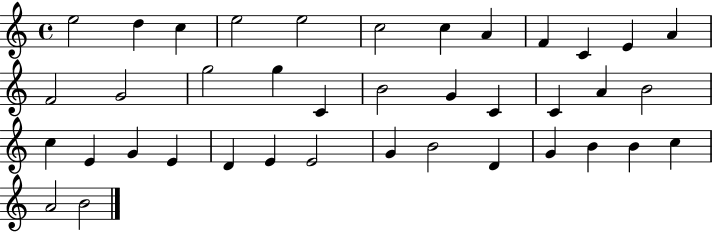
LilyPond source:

{
  \clef treble
  \time 4/4
  \defaultTimeSignature
  \key c \major
  e''2 d''4 c''4 | e''2 e''2 | c''2 c''4 a'4 | f'4 c'4 e'4 a'4 | \break f'2 g'2 | g''2 g''4 c'4 | b'2 g'4 c'4 | c'4 a'4 b'2 | \break c''4 e'4 g'4 e'4 | d'4 e'4 e'2 | g'4 b'2 d'4 | g'4 b'4 b'4 c''4 | \break a'2 b'2 | \bar "|."
}